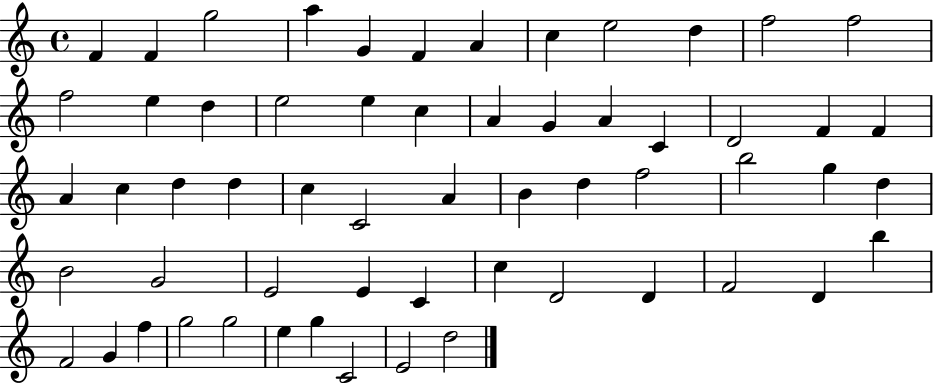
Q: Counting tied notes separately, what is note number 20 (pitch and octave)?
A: G4